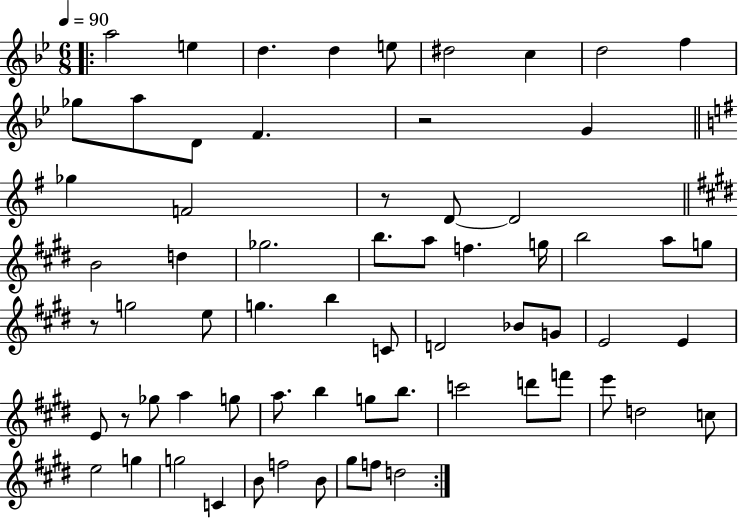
A5/h E5/q D5/q. D5/q E5/e D#5/h C5/q D5/h F5/q Gb5/e A5/e D4/e F4/q. R/h G4/q Gb5/q F4/h R/e D4/e D4/h B4/h D5/q Gb5/h. B5/e. A5/e F5/q. G5/s B5/h A5/e G5/e R/e G5/h E5/e G5/q. B5/q C4/e D4/h Bb4/e G4/e E4/h E4/q E4/e R/e Gb5/e A5/q G5/e A5/e. B5/q G5/e B5/e. C6/h D6/e F6/e E6/e D5/h C5/e E5/h G5/q G5/h C4/q B4/e F5/h B4/e G#5/e F5/e D5/h